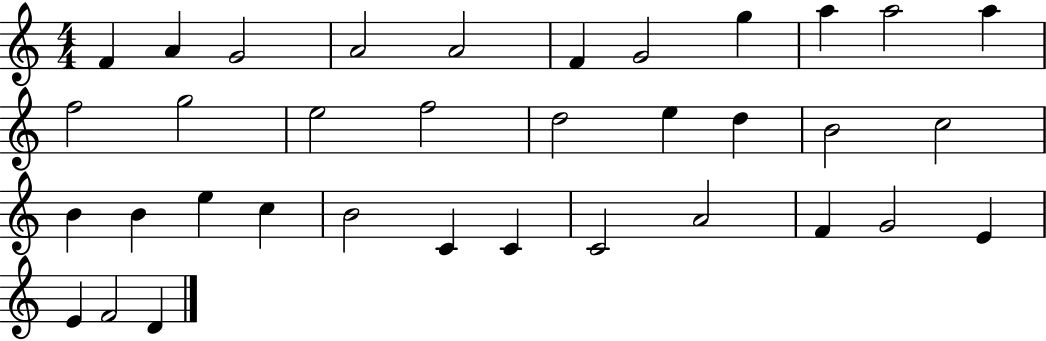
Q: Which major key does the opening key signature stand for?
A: C major